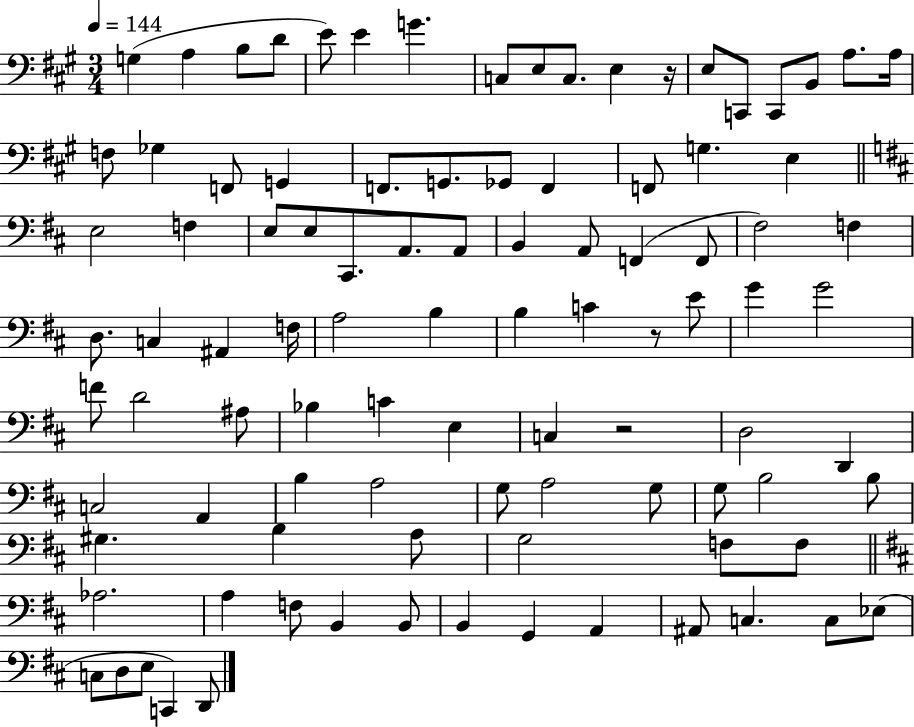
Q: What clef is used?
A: bass